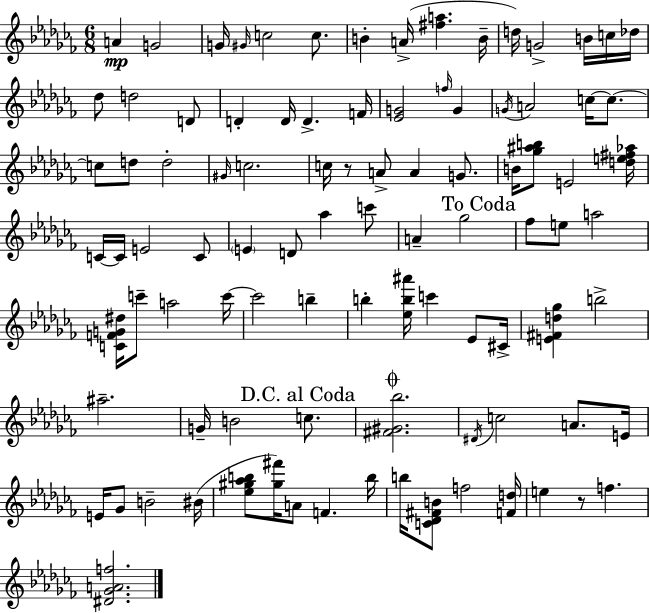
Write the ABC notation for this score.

X:1
T:
M:6/8
L:1/8
K:Abm
!mp!=A2 =G4 | =G/2 {^G/2} =c4 =c3/2 | .=B2 (!accent!=A/2 [^f=a]3 !tenuto!=B/2 | =d/2) !accent!=G4 =B/2 =c/2 _d/2 |
d =d4 =D | .=D2 =D/2 !accent!=D3 =F/2 | [E=G]4 {=f/2} =G2 | {/=G/2} =A4 =c/2- =c3/2- |
=c =d .=d4 | {^G/2} =c6 | =c/2 z !accent!=A =A2 =G3/2 | =B/2 [g^a=b] =E4 [=d=e^f_a]/2 |
=C/2- =C/2 =E4 =C | =E2 =D a2 =c' | !tenuto!=A2 g4 "^To Coda"| f =e =a4 |
[=C=F=G^d]/2 !tenuto!=c' =a4 =c'/2- | =c'4 !tenuto!=b2 | .=b2 [e=b^a']/2 =c'2 E !accent!^C/2 | [=E^F=dg]2 !accent!=b4 |
!tenuto!^a6 | !tenuto!=G/2 =B4 =c3/2 "^D.C. al Coda"| !coda![^F^Gb]6 | {/^D/2} =c4 =A3/2 =E/2 |
=E/2 G !tenuto!=B4 (^B/2 | [e^ga=b] [^g^f']/2) =A =F3 =b/2 | =b/2 [=CD^F=B] =f4 [=F=d]/2 | =e2 z =f3 |
[^DG=A=f]6 |]